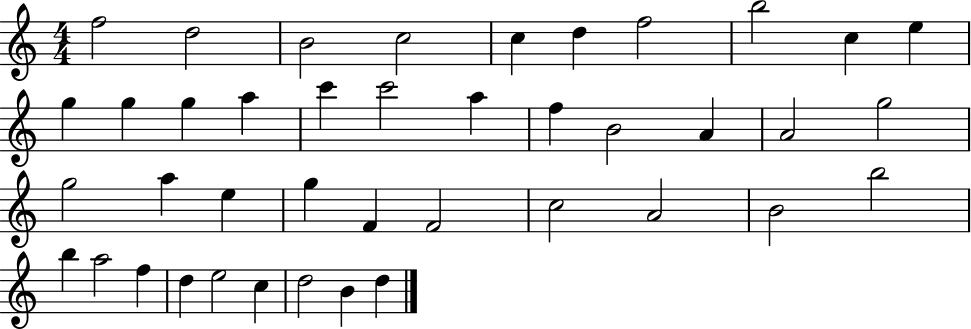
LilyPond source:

{
  \clef treble
  \numericTimeSignature
  \time 4/4
  \key c \major
  f''2 d''2 | b'2 c''2 | c''4 d''4 f''2 | b''2 c''4 e''4 | \break g''4 g''4 g''4 a''4 | c'''4 c'''2 a''4 | f''4 b'2 a'4 | a'2 g''2 | \break g''2 a''4 e''4 | g''4 f'4 f'2 | c''2 a'2 | b'2 b''2 | \break b''4 a''2 f''4 | d''4 e''2 c''4 | d''2 b'4 d''4 | \bar "|."
}